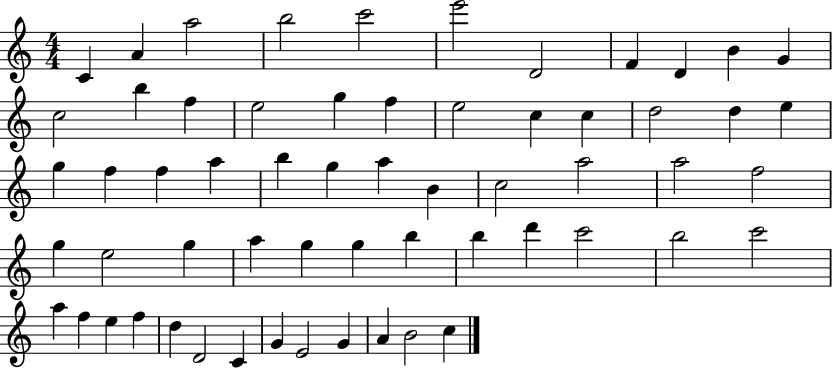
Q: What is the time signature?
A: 4/4